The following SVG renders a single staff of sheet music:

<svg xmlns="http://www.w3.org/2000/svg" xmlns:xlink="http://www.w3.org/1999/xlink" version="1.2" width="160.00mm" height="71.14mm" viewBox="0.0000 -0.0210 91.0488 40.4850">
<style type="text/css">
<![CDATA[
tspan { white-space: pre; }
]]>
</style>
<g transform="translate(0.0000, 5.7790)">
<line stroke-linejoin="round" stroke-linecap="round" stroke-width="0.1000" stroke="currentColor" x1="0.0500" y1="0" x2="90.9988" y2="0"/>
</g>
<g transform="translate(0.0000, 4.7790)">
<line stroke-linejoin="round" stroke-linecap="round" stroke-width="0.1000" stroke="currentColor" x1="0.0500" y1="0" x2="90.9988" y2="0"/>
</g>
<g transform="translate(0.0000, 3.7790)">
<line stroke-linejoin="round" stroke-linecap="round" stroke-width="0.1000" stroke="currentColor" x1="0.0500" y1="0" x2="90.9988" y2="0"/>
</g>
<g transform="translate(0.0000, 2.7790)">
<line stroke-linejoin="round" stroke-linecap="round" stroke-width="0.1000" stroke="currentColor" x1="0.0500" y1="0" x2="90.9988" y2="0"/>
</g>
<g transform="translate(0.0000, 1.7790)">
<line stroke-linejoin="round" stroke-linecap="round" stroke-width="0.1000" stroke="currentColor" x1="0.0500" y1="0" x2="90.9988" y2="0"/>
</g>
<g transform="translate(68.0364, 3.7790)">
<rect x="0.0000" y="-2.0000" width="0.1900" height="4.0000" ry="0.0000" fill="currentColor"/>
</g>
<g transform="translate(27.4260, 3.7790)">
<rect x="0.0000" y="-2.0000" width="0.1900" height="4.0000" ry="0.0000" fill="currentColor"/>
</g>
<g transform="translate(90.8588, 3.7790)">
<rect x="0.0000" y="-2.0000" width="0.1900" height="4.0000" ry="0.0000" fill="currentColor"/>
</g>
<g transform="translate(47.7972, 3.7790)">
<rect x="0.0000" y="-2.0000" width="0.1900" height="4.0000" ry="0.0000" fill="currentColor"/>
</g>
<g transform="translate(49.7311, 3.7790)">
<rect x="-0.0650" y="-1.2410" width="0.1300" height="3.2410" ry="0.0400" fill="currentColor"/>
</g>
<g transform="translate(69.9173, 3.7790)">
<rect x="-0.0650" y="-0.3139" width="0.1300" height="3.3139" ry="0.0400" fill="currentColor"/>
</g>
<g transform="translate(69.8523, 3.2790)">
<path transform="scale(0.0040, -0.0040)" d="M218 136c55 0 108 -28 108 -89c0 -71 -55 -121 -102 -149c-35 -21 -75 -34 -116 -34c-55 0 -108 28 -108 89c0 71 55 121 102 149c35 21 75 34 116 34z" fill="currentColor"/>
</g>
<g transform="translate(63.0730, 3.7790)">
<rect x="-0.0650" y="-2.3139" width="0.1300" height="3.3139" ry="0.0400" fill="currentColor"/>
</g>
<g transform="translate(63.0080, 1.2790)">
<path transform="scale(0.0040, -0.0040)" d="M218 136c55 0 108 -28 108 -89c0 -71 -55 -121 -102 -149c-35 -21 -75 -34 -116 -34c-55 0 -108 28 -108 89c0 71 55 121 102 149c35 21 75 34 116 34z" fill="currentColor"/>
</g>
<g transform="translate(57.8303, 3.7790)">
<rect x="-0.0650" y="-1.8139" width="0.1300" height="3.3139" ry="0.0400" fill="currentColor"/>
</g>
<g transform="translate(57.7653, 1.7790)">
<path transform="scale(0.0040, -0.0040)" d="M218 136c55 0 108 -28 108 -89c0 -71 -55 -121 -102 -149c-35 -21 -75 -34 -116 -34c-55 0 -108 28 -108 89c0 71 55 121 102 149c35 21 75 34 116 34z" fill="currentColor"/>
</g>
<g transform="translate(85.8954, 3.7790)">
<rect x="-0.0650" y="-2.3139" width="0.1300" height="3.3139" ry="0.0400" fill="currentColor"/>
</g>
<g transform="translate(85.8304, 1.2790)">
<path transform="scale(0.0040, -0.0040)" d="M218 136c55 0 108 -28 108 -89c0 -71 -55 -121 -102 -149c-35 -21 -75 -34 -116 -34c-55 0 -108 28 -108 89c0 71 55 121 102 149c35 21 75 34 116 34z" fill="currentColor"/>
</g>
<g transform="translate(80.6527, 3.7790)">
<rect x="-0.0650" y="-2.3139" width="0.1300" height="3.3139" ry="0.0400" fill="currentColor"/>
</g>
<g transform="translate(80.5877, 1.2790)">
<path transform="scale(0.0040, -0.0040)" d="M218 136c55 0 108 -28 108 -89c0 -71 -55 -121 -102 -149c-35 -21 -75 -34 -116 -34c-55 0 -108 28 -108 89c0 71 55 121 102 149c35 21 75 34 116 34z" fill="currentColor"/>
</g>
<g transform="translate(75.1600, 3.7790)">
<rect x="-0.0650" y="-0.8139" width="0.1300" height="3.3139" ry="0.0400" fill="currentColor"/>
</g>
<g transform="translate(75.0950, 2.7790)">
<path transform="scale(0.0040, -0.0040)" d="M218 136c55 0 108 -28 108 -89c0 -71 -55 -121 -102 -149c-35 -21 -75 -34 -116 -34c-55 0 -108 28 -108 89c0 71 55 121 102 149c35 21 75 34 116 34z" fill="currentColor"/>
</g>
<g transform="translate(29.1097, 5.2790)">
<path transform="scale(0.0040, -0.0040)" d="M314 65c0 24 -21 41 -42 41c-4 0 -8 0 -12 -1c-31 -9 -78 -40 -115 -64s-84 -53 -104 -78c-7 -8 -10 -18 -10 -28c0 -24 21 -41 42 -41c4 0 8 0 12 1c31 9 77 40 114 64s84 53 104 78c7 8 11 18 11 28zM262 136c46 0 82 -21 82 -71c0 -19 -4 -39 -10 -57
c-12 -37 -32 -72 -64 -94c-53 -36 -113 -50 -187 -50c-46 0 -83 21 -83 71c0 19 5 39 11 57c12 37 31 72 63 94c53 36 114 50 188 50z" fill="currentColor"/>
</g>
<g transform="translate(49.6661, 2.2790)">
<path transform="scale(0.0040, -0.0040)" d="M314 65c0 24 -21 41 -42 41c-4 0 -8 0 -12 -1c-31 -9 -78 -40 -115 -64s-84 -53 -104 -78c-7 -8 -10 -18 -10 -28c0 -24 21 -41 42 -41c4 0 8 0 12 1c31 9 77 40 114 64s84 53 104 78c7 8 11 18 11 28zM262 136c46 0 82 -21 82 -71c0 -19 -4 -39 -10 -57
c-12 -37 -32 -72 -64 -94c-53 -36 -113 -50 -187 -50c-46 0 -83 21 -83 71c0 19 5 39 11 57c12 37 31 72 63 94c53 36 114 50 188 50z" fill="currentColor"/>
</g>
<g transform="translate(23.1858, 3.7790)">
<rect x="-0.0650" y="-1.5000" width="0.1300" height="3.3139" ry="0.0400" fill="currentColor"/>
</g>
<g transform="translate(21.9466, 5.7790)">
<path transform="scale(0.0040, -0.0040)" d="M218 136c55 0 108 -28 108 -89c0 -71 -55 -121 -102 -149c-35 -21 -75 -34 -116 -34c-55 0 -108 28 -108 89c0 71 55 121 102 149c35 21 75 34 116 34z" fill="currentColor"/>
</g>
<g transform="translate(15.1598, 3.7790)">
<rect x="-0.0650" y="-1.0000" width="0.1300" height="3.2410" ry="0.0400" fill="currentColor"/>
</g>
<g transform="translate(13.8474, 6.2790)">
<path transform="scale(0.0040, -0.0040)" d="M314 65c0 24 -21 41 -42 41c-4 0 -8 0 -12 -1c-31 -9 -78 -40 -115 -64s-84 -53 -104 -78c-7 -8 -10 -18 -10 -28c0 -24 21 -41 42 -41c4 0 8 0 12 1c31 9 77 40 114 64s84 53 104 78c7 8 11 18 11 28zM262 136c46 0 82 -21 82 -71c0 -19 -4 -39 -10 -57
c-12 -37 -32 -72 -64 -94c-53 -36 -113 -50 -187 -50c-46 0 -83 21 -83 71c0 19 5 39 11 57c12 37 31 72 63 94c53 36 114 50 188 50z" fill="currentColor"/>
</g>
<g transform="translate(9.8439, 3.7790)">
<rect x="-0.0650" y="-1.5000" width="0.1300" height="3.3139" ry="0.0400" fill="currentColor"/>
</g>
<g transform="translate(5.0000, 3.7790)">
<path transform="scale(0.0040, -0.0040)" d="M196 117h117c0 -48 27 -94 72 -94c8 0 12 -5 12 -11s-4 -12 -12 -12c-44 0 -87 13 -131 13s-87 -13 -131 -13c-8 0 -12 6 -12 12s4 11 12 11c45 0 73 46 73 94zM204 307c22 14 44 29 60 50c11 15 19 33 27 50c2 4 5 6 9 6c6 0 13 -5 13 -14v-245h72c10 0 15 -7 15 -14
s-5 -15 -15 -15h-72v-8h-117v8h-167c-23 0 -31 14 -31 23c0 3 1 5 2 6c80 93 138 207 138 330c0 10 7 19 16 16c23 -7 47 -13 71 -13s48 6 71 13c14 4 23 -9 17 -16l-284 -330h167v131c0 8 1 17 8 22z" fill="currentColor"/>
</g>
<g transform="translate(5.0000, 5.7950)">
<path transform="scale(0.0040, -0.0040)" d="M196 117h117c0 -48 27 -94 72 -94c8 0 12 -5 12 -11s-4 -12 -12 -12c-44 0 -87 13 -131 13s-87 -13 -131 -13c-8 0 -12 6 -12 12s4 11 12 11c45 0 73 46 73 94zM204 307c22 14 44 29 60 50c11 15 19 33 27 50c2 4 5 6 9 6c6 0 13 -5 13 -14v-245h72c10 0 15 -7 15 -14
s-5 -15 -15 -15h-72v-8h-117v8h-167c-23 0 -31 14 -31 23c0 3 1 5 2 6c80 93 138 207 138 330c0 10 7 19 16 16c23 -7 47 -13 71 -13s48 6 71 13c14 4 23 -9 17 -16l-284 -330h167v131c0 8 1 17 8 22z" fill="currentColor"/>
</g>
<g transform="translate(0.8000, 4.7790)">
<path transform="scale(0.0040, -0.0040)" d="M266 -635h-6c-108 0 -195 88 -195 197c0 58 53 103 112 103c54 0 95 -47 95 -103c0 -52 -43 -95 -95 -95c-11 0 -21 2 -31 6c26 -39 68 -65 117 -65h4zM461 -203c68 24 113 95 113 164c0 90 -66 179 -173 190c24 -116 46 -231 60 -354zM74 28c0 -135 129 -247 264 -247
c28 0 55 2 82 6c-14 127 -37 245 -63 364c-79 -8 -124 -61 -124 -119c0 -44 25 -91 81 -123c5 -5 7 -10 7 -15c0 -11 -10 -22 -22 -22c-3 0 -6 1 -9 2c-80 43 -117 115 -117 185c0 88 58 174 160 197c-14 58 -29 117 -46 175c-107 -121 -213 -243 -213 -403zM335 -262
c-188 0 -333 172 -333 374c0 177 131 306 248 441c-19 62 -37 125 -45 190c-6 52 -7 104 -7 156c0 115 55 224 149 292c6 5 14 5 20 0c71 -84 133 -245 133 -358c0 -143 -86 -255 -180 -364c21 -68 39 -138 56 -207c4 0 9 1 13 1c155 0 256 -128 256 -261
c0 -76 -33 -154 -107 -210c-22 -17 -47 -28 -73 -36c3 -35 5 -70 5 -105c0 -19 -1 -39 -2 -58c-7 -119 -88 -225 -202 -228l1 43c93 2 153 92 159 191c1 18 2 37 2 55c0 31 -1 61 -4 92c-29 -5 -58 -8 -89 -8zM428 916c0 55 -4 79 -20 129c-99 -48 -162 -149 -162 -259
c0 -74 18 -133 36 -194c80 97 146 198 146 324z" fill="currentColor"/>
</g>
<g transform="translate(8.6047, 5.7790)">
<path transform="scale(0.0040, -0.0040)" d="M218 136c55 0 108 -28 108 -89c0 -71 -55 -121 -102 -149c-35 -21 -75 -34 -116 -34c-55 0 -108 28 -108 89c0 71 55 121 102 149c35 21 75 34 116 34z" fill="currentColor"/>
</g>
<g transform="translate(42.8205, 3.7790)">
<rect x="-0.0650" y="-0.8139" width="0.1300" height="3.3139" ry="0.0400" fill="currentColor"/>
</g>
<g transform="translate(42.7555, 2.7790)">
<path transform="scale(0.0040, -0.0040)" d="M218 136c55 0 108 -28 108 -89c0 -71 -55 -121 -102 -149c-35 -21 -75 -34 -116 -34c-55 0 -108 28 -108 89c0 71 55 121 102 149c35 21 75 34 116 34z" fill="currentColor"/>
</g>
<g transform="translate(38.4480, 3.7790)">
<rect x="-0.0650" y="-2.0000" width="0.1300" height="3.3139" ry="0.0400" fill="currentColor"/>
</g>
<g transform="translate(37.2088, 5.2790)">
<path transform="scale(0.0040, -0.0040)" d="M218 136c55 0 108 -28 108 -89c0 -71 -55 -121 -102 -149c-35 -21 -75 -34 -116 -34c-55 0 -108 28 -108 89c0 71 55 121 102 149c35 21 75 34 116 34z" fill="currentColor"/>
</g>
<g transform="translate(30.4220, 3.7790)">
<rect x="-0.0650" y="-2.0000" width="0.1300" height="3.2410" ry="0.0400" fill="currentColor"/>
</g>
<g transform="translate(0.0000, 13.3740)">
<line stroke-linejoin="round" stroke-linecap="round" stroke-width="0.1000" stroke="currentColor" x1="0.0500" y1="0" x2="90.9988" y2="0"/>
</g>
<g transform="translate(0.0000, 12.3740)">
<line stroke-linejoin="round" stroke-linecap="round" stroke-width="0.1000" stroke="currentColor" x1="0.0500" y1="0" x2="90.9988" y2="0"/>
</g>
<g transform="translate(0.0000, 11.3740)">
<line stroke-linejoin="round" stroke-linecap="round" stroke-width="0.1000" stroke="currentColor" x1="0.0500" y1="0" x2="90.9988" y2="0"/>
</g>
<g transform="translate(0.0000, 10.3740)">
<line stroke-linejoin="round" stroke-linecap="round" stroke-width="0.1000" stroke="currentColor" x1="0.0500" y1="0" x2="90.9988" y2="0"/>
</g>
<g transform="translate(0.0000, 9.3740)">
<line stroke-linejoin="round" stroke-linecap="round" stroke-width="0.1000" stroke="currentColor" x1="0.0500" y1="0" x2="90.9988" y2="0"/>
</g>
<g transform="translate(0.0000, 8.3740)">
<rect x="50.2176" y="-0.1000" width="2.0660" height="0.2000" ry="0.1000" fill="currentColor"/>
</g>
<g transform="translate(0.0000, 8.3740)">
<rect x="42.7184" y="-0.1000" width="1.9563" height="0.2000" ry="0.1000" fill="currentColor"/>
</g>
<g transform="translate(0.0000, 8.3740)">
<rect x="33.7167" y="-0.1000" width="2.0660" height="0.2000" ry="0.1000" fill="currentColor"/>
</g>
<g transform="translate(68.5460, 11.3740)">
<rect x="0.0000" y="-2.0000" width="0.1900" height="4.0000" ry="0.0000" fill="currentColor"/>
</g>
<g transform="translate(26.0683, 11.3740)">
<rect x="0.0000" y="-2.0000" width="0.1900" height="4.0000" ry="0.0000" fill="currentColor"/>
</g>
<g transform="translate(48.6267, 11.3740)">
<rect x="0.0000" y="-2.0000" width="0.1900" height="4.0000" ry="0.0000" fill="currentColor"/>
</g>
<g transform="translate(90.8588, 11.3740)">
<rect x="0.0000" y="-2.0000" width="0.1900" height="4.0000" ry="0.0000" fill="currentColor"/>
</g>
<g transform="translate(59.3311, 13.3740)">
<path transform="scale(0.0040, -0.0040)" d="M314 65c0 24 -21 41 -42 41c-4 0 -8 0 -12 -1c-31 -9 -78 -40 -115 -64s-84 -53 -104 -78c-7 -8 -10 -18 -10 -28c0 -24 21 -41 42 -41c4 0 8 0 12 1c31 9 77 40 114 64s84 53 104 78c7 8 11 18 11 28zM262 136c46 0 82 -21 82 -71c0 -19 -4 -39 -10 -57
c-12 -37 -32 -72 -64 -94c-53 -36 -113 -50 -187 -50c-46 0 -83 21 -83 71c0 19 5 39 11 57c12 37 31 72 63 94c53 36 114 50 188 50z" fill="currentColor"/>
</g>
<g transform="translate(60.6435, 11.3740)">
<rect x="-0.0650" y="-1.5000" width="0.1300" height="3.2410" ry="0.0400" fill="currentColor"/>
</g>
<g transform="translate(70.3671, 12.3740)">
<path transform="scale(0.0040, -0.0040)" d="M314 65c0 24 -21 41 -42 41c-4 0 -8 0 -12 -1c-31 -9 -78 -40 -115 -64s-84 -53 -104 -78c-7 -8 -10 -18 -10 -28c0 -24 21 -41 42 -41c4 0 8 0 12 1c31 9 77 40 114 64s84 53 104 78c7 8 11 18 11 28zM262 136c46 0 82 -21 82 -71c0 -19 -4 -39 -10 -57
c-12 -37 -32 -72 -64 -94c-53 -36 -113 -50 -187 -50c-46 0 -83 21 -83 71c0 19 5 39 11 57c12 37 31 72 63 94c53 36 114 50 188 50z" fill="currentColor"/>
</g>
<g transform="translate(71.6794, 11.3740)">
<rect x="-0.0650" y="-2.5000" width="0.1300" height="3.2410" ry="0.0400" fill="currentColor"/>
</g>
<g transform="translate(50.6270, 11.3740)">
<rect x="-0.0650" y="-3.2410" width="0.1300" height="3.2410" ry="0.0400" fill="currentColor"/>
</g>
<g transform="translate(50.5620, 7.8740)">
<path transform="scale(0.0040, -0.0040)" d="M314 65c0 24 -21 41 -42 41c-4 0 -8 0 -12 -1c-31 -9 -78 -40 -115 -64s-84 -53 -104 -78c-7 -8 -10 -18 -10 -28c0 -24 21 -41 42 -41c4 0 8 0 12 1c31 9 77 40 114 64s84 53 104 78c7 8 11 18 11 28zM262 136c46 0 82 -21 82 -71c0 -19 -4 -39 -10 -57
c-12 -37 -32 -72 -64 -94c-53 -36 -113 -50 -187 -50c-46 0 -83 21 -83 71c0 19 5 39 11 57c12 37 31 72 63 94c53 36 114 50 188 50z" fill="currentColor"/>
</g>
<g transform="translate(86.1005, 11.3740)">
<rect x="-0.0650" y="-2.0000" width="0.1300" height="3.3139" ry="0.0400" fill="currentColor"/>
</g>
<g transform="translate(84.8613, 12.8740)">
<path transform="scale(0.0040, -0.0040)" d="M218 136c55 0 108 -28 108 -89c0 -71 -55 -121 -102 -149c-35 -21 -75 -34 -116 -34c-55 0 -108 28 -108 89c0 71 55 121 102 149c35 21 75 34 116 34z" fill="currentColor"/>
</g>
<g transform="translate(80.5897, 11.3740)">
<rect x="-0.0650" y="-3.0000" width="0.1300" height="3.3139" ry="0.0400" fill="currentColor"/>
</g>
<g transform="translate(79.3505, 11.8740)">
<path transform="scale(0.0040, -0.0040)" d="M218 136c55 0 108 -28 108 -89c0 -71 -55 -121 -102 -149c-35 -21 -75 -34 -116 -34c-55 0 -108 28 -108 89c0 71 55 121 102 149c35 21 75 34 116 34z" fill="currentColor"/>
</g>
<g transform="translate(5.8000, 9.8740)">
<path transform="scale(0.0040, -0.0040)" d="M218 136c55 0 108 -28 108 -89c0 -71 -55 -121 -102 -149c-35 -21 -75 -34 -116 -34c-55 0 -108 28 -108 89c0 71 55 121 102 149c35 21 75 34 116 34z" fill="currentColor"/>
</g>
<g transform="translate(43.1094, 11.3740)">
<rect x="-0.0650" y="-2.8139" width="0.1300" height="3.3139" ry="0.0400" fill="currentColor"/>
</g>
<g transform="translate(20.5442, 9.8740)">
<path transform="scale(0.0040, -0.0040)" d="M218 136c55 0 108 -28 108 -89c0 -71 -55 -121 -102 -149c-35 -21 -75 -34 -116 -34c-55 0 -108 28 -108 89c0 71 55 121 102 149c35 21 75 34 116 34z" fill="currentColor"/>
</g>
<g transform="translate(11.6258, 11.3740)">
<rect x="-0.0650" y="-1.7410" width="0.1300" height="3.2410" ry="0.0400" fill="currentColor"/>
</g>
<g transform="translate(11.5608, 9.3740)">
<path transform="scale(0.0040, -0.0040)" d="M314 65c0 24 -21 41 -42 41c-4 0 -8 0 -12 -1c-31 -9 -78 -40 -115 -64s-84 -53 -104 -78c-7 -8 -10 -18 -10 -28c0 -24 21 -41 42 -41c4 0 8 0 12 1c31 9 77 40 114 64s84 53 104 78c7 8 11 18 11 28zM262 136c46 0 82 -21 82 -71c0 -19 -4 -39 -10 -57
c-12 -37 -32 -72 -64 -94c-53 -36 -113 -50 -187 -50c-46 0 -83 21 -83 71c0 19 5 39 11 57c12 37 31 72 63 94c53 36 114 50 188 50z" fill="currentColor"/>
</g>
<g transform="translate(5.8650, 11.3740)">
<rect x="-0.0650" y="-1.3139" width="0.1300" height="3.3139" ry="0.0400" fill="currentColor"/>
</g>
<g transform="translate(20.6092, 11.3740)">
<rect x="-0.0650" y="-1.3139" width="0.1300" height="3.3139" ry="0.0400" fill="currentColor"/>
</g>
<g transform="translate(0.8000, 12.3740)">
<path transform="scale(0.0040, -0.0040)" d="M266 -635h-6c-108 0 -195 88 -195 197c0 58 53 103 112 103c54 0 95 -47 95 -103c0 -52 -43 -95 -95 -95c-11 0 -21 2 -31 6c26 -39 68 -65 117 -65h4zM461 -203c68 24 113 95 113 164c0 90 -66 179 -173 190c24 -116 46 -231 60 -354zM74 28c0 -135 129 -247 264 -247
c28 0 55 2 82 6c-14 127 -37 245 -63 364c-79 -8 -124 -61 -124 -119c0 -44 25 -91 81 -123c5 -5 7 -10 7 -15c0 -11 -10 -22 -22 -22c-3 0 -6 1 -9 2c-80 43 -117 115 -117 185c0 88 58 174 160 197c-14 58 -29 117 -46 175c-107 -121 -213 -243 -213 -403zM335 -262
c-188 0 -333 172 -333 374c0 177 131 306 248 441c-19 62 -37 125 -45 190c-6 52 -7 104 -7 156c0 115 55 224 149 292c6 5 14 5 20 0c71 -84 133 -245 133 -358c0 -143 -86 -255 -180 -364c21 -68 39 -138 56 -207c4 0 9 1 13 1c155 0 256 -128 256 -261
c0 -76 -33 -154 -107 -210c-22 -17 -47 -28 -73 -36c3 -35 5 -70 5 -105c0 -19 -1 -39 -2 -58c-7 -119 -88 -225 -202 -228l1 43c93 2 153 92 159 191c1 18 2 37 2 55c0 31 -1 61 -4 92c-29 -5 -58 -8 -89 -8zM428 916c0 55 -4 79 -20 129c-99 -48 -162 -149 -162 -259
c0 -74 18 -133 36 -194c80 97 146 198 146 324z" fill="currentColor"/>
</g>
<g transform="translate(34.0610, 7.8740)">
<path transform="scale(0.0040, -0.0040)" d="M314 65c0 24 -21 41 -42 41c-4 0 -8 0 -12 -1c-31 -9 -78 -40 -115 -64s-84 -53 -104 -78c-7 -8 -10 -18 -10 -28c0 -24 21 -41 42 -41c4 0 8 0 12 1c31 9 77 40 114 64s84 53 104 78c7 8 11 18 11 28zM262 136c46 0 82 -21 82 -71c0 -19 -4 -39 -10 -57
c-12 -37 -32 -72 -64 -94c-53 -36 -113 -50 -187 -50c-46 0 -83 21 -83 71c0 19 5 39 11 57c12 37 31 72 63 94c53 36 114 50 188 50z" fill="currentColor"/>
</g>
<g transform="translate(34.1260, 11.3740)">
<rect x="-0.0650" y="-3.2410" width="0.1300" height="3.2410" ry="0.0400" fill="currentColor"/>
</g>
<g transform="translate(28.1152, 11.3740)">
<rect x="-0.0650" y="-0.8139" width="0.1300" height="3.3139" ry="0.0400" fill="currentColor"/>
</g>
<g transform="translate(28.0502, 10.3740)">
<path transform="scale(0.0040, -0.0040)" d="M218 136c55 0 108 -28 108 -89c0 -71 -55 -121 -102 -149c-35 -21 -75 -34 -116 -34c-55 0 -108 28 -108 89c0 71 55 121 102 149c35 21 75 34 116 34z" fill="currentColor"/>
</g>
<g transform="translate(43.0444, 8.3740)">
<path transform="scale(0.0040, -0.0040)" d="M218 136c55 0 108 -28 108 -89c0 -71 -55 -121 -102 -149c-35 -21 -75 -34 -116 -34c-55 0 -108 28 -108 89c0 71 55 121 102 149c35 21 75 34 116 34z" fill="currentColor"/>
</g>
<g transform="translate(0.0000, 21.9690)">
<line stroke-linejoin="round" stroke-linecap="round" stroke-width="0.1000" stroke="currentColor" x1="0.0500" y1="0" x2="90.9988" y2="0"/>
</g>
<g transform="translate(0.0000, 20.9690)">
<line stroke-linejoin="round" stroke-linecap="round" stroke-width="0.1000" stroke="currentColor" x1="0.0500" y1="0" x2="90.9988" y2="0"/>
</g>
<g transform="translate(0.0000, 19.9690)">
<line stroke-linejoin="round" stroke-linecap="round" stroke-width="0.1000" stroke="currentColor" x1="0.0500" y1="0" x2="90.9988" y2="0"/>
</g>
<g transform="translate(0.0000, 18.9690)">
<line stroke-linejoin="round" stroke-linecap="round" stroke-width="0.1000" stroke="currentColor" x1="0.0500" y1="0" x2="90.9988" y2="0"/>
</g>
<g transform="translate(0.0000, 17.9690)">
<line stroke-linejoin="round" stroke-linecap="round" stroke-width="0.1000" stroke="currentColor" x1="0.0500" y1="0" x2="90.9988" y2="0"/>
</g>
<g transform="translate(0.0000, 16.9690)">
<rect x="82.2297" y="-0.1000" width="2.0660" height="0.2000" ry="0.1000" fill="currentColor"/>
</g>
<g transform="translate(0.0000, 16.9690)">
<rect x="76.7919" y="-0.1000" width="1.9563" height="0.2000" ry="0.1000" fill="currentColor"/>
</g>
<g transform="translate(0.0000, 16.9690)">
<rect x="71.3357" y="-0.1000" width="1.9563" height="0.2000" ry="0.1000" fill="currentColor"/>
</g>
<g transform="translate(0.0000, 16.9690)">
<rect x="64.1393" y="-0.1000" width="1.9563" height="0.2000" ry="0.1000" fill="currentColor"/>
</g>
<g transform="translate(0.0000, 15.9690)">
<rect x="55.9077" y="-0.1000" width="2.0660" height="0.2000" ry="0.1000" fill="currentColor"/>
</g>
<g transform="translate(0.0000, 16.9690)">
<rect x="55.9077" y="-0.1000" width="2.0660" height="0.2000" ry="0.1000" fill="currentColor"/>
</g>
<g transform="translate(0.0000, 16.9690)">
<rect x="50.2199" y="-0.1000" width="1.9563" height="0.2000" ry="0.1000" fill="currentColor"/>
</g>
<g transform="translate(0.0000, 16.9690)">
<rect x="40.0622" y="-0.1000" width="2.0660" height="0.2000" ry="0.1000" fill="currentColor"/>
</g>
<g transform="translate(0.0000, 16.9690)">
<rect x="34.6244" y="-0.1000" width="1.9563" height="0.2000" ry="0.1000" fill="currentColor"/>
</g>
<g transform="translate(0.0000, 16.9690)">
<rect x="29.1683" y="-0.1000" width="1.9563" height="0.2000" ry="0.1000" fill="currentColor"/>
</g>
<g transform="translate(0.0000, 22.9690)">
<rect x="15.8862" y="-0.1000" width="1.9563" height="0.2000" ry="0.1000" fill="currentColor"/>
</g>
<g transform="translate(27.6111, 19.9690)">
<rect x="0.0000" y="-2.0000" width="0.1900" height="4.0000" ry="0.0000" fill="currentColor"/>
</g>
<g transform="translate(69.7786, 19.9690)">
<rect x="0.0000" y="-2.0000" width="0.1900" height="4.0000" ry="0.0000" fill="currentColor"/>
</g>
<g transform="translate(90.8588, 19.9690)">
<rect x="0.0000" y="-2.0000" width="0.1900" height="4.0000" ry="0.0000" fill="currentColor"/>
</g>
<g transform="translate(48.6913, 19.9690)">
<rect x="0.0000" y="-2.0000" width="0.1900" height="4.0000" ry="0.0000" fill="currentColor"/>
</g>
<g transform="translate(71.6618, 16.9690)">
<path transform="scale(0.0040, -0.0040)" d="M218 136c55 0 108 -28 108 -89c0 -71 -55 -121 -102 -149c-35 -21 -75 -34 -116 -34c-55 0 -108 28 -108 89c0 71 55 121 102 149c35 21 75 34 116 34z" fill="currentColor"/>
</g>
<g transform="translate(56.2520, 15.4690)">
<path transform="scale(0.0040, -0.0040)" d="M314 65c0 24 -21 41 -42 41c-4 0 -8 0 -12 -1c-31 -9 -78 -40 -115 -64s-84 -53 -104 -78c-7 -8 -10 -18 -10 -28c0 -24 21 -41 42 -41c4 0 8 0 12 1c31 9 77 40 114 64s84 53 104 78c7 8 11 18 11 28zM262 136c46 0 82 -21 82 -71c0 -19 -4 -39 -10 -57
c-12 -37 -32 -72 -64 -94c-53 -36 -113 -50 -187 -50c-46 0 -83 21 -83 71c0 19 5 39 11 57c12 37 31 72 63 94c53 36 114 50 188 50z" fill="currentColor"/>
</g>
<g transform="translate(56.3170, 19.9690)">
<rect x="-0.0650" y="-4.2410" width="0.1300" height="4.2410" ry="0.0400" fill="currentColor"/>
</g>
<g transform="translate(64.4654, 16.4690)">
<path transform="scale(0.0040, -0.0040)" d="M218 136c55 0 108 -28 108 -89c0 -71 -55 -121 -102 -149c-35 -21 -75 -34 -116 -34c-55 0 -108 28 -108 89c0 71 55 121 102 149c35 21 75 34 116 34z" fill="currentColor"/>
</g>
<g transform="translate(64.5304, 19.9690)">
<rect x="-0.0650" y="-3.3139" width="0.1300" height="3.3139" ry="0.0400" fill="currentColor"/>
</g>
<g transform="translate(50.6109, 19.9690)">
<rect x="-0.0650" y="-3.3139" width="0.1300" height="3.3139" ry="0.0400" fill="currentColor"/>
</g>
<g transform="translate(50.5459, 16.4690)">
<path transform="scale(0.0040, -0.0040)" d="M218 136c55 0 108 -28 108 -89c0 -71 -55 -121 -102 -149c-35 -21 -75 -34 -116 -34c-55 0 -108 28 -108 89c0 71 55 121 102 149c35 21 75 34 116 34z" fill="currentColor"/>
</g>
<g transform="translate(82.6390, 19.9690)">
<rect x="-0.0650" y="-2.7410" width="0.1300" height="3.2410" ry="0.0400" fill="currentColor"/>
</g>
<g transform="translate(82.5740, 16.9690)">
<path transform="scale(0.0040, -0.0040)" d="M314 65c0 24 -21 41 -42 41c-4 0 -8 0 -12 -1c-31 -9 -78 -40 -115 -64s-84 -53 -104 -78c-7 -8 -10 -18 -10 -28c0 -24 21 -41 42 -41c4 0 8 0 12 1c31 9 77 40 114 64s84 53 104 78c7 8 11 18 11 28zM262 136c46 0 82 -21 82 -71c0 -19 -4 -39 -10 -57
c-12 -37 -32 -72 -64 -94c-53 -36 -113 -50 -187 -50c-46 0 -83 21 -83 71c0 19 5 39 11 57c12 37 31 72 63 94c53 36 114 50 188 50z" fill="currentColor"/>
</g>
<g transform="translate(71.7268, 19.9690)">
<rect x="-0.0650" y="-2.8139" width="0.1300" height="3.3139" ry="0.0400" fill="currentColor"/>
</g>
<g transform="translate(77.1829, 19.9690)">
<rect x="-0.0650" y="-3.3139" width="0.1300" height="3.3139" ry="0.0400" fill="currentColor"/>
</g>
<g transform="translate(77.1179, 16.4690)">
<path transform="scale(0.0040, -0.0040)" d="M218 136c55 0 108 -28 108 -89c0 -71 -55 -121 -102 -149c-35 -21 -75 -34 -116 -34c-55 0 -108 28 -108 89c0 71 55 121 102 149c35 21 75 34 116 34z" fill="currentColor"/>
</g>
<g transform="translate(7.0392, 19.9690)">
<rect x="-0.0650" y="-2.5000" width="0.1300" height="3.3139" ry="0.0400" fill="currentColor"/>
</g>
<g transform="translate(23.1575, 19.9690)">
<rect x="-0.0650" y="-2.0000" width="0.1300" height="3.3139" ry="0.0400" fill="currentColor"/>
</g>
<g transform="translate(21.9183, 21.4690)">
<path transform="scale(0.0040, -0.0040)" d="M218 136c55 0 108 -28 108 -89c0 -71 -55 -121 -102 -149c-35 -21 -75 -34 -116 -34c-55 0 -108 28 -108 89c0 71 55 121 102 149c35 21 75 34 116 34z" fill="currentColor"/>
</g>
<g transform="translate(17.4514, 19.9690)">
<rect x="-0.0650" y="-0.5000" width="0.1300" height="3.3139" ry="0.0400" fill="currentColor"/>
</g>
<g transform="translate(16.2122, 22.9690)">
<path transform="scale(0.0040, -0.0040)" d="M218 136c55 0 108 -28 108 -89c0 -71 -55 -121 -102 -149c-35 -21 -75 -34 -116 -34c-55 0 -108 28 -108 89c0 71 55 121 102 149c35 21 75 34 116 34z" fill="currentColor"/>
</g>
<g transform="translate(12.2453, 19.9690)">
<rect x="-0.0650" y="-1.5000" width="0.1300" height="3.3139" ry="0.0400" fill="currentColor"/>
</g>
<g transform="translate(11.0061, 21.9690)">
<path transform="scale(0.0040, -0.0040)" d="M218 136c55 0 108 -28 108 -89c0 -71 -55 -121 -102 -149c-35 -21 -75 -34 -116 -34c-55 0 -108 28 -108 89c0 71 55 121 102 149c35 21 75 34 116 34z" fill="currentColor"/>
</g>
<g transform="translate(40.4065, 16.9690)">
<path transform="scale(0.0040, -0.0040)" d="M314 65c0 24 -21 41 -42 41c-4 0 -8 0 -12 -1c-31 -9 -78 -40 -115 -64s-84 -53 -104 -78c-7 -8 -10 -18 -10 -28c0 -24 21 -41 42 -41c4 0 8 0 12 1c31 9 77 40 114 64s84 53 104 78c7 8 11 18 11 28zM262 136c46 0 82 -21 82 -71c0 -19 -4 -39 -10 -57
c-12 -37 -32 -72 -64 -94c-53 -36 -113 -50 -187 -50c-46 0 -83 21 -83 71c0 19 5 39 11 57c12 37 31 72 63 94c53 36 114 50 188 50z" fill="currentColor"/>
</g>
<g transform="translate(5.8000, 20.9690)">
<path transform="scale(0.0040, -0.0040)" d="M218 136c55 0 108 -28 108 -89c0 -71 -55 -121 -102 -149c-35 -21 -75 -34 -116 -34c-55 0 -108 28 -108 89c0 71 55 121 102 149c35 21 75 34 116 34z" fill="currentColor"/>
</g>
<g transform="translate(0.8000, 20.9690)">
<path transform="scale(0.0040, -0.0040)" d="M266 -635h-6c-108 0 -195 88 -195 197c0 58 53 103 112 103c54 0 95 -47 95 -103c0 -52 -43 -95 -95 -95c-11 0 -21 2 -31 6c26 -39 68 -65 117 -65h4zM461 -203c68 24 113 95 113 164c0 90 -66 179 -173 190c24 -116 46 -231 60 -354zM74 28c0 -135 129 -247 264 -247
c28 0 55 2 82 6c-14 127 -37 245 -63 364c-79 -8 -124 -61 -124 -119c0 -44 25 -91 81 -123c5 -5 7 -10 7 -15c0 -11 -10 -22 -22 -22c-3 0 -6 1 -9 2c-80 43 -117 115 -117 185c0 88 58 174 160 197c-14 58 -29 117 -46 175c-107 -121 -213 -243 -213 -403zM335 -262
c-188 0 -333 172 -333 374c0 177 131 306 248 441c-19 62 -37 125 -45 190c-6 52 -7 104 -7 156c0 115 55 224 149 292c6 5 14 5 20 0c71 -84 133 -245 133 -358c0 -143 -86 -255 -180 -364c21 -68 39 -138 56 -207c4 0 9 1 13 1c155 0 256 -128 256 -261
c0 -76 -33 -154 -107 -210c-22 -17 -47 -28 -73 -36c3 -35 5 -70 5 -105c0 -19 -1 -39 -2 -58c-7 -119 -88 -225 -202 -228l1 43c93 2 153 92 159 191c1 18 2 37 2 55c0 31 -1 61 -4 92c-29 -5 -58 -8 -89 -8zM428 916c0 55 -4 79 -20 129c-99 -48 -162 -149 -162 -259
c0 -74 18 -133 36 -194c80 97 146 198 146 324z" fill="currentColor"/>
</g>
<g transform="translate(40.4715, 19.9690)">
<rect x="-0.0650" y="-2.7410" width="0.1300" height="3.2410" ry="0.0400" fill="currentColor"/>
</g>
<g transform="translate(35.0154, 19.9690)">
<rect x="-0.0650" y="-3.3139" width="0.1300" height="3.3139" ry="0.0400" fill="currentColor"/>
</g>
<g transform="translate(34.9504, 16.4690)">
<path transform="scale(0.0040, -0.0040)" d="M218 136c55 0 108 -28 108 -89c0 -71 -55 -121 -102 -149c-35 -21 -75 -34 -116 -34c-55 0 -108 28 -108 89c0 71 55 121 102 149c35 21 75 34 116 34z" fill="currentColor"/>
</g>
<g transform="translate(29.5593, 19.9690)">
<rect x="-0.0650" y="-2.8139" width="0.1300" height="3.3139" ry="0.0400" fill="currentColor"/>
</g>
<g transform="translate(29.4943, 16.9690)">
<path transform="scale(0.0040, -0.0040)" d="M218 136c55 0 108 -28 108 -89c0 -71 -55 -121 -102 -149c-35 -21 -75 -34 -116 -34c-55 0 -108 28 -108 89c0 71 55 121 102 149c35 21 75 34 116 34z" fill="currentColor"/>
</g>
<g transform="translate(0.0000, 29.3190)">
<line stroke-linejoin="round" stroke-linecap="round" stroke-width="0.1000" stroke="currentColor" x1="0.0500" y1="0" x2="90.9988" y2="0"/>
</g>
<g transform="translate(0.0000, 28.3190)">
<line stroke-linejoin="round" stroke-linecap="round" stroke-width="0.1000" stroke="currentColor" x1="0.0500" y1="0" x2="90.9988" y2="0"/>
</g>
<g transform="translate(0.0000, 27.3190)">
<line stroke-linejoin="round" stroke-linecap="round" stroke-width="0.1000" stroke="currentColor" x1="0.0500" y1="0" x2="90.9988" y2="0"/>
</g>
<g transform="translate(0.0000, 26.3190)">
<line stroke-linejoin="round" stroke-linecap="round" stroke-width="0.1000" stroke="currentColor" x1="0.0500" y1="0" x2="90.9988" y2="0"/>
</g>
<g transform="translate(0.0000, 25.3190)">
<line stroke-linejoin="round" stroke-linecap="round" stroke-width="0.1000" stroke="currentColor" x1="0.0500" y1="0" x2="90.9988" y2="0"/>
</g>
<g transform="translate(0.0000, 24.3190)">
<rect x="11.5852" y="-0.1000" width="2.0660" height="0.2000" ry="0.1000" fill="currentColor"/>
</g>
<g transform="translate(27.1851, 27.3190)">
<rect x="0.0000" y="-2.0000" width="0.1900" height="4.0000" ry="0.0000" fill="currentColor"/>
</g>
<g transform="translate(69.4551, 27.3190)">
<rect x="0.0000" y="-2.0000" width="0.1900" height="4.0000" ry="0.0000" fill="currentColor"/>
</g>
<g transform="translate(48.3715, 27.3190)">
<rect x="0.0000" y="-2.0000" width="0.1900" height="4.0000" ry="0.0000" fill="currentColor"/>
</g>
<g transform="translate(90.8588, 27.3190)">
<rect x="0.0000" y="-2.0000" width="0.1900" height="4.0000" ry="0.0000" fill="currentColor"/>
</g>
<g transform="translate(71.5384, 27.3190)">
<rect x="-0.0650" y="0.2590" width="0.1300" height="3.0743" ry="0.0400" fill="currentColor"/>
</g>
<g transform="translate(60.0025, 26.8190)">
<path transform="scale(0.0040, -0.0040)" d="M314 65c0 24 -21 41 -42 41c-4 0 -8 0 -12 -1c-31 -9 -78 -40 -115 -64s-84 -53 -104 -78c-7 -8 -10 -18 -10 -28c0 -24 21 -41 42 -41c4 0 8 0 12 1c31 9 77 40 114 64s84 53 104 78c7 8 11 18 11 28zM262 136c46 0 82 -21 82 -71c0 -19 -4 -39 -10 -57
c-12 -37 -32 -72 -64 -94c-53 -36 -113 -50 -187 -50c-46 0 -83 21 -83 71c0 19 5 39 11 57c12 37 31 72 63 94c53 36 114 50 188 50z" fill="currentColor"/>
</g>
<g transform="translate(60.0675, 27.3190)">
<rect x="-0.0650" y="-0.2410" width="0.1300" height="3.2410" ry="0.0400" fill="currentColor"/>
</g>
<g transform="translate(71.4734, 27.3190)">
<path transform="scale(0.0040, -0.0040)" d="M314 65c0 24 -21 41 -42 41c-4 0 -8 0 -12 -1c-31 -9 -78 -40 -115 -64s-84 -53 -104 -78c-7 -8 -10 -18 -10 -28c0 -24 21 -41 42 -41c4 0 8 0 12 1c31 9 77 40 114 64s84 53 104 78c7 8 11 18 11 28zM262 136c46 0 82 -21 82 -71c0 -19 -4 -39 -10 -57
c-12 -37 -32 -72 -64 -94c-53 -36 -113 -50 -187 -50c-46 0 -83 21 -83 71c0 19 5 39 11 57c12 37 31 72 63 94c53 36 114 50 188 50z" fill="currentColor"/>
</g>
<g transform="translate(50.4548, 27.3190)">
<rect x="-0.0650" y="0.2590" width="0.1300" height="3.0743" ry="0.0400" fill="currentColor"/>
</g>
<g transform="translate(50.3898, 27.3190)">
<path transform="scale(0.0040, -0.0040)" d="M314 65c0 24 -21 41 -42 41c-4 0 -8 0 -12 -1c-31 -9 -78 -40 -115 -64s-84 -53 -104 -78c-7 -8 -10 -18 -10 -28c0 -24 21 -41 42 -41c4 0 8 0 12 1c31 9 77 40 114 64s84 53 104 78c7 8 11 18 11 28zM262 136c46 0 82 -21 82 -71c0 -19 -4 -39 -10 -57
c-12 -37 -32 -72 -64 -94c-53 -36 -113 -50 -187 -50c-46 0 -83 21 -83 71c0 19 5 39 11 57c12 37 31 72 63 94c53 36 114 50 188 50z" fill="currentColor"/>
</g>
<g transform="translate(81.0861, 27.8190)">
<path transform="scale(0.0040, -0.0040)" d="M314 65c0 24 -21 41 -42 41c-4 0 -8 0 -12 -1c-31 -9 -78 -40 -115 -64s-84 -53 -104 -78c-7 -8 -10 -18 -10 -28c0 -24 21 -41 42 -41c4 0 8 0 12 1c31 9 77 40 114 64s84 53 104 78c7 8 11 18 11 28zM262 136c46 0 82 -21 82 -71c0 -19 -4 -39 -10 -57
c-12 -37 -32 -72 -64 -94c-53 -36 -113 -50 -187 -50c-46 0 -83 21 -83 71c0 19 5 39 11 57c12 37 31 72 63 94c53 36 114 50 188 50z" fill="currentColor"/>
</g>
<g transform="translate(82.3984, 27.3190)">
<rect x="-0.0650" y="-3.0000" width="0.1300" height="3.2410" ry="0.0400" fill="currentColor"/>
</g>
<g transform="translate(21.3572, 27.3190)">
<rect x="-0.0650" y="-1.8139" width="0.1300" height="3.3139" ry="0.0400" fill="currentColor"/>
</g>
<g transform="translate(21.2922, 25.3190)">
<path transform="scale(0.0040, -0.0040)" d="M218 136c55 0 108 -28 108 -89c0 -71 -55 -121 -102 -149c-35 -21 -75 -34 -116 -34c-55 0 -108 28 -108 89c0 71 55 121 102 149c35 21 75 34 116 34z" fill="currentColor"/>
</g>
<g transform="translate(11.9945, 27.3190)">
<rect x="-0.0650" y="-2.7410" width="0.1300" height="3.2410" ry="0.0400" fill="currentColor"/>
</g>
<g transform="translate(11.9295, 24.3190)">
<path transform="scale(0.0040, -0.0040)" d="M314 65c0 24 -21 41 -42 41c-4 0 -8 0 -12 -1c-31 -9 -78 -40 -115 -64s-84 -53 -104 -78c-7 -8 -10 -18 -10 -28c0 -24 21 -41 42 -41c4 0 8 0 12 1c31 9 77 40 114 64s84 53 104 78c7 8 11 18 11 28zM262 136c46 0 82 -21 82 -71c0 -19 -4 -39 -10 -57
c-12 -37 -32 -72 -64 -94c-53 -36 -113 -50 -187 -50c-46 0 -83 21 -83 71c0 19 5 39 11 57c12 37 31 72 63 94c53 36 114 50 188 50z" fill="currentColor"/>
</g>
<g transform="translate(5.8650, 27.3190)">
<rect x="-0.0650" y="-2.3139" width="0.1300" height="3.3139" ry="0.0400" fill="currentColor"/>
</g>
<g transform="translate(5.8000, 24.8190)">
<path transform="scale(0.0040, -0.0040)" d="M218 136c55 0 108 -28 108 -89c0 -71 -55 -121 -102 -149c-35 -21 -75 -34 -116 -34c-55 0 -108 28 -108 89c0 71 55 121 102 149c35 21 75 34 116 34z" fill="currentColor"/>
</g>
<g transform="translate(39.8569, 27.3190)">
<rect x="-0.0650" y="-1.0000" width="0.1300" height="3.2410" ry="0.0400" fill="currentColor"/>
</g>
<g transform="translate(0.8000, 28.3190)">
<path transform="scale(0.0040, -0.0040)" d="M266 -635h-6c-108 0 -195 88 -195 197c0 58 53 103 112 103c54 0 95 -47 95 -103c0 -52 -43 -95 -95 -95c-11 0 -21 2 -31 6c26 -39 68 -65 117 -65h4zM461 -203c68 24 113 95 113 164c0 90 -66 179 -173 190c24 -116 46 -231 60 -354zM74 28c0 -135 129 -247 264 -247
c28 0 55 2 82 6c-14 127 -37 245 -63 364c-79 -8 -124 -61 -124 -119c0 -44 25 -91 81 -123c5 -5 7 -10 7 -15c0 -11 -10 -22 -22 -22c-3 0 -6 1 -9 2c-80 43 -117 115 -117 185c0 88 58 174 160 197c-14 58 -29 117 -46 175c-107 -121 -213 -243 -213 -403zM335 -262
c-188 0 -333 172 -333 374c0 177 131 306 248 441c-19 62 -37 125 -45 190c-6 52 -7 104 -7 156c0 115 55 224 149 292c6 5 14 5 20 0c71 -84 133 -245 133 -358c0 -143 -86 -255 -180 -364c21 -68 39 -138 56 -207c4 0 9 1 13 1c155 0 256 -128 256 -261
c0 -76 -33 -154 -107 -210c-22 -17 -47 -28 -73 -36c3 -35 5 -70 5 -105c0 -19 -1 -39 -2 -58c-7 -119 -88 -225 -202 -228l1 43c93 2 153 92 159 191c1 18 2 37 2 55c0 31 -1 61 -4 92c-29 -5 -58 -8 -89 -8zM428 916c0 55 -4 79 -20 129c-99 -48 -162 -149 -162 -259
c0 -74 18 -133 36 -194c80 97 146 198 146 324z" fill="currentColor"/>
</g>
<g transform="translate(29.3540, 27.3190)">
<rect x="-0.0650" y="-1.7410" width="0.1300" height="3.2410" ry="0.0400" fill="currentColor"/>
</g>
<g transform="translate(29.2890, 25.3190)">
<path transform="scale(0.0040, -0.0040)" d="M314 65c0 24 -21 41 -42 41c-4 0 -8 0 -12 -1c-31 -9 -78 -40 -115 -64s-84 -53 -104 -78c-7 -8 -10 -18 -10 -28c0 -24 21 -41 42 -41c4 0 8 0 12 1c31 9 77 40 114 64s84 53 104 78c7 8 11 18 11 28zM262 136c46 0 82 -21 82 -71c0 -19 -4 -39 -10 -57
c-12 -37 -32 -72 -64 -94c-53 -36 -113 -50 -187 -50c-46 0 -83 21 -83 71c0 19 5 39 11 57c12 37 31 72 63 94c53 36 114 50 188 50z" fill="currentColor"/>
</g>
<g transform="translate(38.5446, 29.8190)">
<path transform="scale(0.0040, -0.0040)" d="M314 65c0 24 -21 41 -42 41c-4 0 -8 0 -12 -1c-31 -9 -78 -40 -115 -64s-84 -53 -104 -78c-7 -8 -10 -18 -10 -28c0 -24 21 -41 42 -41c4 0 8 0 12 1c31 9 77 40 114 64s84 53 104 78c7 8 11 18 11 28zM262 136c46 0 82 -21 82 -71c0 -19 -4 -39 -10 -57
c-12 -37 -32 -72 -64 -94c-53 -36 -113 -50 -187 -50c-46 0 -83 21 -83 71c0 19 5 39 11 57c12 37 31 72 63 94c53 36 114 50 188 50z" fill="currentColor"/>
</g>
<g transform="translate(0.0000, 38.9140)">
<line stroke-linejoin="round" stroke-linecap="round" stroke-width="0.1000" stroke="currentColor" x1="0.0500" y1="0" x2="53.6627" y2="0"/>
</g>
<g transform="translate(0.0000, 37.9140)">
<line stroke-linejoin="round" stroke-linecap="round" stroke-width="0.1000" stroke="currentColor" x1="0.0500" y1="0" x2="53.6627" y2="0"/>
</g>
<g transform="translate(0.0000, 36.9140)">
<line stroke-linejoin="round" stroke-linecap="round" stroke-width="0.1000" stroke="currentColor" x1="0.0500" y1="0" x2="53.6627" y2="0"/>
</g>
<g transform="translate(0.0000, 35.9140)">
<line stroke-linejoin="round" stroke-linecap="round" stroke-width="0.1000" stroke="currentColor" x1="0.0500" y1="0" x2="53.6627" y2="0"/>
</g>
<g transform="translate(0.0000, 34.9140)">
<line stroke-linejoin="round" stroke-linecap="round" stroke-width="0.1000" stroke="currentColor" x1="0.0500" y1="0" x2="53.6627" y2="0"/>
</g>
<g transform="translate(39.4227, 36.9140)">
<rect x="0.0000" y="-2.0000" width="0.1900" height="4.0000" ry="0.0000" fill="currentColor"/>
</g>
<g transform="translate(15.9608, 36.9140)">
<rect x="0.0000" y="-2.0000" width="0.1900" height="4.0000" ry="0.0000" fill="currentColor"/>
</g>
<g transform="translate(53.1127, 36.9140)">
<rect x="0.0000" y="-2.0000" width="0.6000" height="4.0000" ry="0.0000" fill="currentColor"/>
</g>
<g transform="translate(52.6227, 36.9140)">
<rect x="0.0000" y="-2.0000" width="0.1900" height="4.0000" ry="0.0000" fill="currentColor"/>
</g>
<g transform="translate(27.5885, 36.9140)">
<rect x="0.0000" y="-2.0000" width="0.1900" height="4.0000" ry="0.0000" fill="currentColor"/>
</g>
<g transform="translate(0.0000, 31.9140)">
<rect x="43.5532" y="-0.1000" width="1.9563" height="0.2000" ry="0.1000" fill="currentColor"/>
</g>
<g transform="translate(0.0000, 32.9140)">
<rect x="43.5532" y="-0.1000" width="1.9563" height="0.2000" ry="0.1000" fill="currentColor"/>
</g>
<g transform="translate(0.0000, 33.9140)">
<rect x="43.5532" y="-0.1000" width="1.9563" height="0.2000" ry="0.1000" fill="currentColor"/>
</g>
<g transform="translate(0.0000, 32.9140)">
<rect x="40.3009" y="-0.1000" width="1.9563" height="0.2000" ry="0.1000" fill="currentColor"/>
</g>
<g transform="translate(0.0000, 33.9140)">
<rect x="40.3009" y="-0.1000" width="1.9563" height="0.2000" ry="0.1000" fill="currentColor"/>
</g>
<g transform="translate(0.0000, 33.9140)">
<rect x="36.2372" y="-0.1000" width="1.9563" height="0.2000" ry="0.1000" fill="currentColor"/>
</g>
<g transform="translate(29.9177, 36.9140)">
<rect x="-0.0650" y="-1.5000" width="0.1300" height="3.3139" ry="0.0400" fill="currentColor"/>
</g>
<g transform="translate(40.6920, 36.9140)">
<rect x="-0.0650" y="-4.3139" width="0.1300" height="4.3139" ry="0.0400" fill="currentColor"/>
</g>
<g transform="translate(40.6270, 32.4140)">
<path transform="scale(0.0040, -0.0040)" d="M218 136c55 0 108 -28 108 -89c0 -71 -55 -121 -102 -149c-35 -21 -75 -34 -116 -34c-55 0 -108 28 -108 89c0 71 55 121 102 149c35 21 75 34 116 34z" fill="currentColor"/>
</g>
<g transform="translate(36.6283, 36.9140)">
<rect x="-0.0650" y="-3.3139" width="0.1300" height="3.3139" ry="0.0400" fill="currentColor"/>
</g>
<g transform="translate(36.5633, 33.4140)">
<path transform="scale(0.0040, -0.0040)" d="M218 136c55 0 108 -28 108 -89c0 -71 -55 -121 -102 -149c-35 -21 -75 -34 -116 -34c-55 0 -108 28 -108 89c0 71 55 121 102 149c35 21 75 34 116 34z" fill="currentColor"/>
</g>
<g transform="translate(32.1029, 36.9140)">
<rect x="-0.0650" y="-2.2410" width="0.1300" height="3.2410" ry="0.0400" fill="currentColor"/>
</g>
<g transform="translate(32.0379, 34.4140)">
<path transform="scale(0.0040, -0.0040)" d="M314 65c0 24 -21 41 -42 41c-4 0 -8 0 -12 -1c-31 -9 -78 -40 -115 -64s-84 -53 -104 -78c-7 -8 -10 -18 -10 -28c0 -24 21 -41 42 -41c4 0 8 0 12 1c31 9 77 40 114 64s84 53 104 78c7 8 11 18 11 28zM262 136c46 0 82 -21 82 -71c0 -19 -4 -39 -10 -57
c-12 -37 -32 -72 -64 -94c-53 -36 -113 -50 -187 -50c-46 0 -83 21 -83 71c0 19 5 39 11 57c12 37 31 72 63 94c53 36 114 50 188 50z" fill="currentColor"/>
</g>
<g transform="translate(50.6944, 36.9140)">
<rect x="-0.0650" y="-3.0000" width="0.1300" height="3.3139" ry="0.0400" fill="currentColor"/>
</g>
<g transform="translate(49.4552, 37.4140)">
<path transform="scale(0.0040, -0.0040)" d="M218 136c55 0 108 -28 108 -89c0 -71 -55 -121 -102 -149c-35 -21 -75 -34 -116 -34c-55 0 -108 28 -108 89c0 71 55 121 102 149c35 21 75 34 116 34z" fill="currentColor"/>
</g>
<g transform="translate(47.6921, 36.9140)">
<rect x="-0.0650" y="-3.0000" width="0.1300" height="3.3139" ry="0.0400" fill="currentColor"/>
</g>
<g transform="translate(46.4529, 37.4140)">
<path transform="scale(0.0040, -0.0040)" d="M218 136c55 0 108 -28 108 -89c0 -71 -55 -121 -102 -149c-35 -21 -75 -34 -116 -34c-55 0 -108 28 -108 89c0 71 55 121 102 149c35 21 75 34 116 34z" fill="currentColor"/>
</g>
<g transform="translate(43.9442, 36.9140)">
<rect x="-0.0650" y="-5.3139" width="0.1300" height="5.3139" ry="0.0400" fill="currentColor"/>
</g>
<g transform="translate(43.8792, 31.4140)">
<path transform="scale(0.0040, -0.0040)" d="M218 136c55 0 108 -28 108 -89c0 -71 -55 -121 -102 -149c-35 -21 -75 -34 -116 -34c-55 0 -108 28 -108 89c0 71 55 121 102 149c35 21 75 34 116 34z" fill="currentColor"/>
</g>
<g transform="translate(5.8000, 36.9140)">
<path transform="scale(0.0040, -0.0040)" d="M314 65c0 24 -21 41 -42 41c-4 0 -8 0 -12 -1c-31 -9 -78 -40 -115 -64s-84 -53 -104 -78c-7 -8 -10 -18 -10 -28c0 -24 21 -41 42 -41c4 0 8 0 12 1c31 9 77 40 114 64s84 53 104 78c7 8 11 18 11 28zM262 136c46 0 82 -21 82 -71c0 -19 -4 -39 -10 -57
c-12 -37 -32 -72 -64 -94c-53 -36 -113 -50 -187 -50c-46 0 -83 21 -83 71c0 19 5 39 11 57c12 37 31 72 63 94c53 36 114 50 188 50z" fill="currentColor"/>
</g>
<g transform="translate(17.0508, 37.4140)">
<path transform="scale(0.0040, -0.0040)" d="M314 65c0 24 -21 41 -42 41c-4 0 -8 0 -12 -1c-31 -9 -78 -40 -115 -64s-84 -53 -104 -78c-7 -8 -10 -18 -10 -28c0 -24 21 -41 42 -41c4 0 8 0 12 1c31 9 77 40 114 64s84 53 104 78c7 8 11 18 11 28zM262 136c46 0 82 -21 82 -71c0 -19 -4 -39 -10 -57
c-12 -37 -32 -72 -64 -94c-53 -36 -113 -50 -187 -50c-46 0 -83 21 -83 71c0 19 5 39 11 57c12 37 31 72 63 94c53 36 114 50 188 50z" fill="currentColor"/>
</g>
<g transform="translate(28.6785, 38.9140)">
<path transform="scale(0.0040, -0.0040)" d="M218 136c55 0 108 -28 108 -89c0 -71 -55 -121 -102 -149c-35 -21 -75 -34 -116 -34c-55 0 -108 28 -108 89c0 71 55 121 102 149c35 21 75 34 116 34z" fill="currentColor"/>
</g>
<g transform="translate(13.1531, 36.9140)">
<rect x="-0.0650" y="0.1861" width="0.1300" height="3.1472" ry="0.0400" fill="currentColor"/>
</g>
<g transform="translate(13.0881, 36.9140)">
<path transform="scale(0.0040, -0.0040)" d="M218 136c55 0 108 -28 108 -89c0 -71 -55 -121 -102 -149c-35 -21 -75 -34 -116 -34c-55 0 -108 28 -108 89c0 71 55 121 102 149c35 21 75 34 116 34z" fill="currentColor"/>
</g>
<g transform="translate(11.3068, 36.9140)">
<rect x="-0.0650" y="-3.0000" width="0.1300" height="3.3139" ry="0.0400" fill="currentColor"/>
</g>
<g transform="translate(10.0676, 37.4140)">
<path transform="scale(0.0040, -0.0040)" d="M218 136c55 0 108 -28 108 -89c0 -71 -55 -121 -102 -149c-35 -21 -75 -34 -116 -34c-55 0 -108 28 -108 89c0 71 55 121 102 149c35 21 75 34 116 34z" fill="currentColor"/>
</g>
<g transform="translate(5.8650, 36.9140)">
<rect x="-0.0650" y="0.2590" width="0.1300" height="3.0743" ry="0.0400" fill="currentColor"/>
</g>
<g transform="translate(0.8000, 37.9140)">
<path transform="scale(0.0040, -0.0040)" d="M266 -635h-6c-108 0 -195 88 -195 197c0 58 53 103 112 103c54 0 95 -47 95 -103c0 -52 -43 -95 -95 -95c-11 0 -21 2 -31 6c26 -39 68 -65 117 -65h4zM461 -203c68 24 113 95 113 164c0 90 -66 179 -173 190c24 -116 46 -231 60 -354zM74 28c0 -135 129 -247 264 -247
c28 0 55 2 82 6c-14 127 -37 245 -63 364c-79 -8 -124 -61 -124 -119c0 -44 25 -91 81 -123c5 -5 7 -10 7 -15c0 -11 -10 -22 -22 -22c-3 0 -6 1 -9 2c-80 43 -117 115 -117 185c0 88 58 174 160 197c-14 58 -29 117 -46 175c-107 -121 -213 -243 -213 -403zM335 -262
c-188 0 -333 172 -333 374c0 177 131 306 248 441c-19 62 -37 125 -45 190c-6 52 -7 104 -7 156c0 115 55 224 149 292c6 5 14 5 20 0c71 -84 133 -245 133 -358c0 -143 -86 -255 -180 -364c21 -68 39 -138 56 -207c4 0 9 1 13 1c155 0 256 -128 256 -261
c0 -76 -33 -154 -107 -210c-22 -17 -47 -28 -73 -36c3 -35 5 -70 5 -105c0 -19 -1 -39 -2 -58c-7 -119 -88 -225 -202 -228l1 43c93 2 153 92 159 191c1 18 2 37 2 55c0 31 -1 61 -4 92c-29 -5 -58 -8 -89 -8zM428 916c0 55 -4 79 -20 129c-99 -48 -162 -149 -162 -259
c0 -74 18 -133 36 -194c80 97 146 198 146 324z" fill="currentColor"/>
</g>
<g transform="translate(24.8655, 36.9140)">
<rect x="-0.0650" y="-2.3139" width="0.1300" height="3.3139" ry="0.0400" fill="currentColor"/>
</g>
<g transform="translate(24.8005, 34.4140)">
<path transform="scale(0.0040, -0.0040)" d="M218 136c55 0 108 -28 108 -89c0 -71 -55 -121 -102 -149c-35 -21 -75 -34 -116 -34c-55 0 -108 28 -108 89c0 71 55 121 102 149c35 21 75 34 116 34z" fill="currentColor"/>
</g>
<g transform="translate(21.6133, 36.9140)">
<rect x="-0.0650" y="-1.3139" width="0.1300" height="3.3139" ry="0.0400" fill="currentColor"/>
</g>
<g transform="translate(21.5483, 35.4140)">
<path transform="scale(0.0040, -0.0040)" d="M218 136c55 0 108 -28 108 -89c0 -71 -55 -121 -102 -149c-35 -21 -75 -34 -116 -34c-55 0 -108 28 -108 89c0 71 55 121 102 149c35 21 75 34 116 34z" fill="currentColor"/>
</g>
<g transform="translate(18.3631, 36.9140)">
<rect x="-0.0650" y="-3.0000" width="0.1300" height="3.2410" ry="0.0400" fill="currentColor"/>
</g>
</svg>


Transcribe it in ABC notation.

X:1
T:
M:4/4
L:1/8
K:C
E2 D4 E2 | F4 F2 d2 | e4 f2 g2 | c2 d2 g2 g2 |
e2 f4 e2 | d2 b4 a2 | b4 E4 | G4 A2 F2 |
G2 E2 C2 F2 | a2 b2 a4 | b2 d'4 b2 | a2 b2 a4 |
g2 a4 f2 | f4 D4 | B4 c4 | B4 A4 |
B4 A2 B2 | A4 e2 g2 | E2 g4 b2 | d'2 f'2 A2 A2 |]